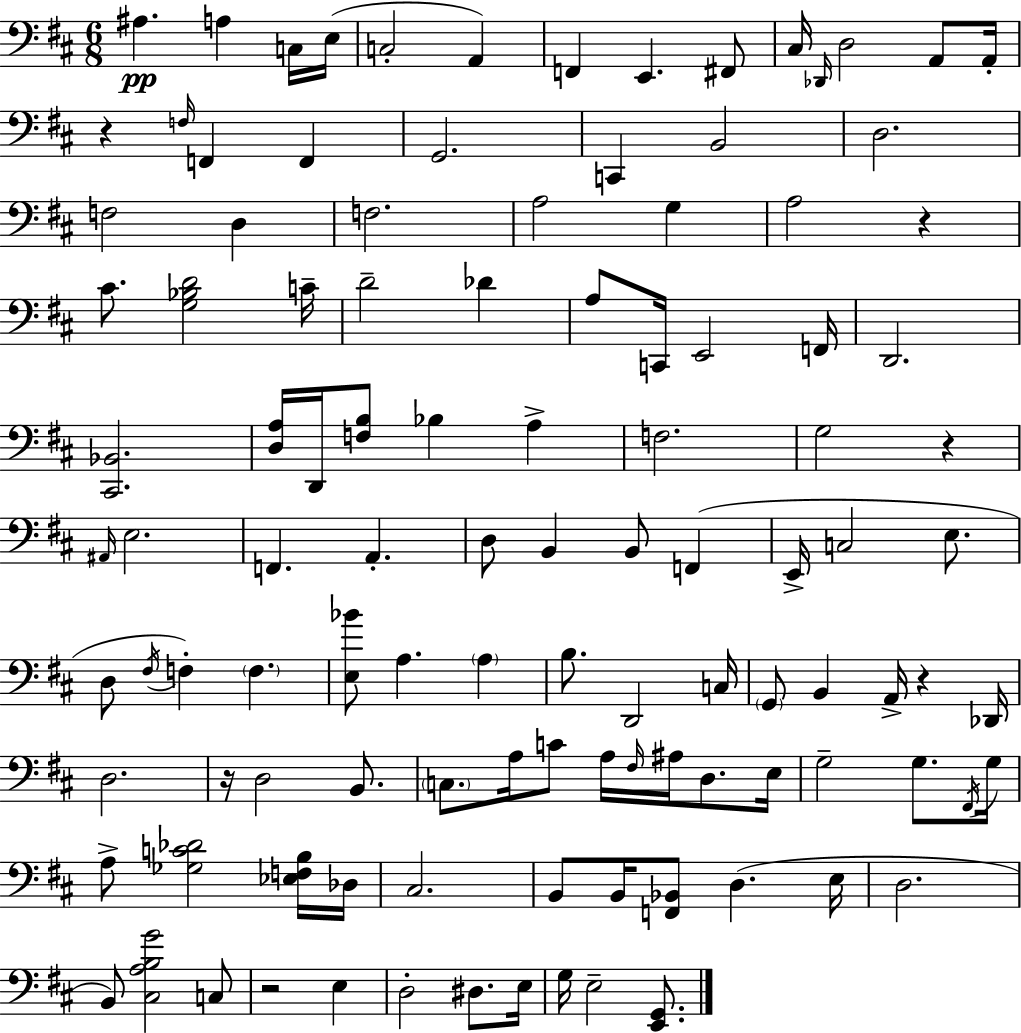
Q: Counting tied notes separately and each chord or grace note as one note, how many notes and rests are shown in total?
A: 112